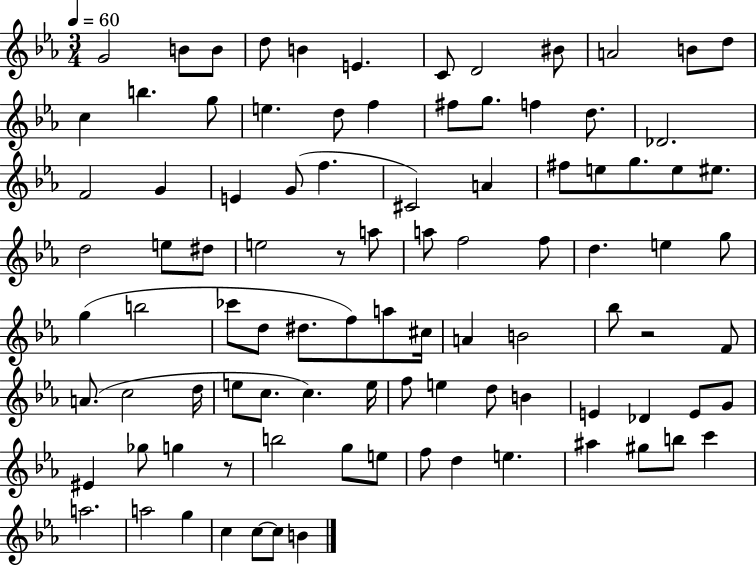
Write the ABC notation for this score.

X:1
T:
M:3/4
L:1/8
Q:1/4=60
K:Eb
G4 =B =B | d =B2 =E3 | C D4 ^B | =A4 =B d |
c2 =b3 g | =e3 d f2 | ^f g3/2 =f2 d3/2 | _D6 |
F4 G2 | =E2 (G f3 | ^C4) =A2 | ^f =e g3/2 =e ^e3/2 |
d4 =e ^d | =e4 z =a | =a f4 f | d3 =e2 g |
(g2 =b4 | _c' d ^d3/2 f) =a ^c/2 | =A2 =B4 | b z4 F |
(=A3/2 c4 d/2 | =e c3/2 c3) =e/2 | f =e2 d =B2 | =E2 _D2 =E G |
^E2 _g =g2 z | =b4 g =e | f d2 =e3 | ^a2 ^g =b c'2 |
=a6 | =a4 g2 | c2 c- c =B2 |]